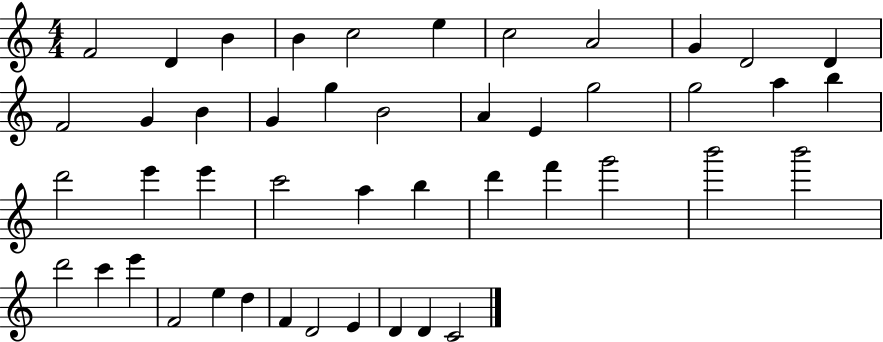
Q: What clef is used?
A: treble